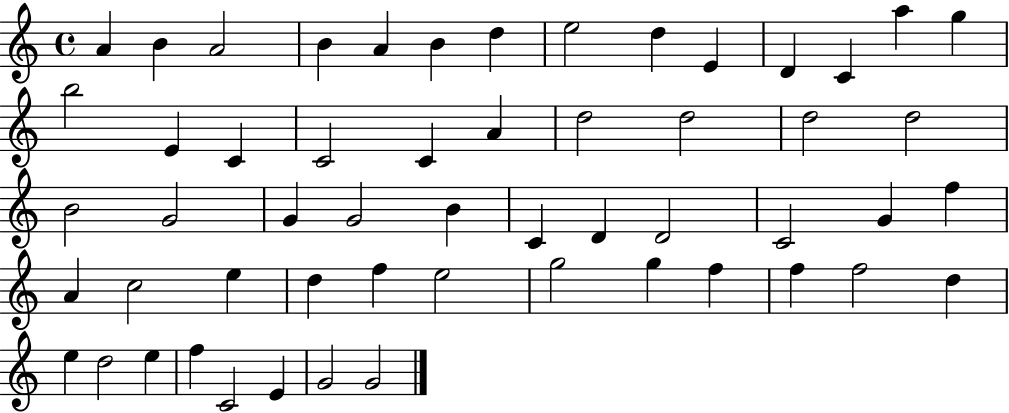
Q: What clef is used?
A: treble